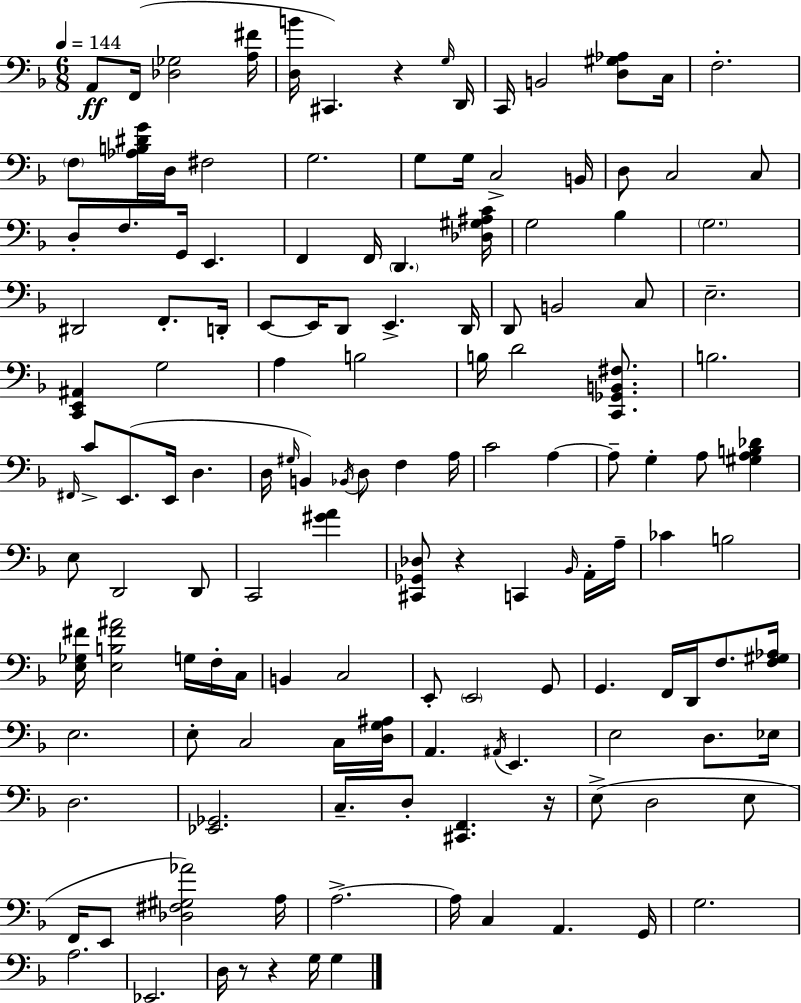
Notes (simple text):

A2/e F2/s [Db3,Gb3]/h [A3,F#4]/s [D3,B4]/s C#2/q. R/q {G3/s} D2/s C2/s B2/h [D3,G#3,Ab3]/e C3/s F3/h. F3/e [Ab3,B3,D#4,G4]/s D3/s F#3/h G3/h. G3/e G3/s C3/h B2/s D3/e C3/h C3/e D3/e F3/e. G2/s E2/q. F2/q F2/s D2/q. [Db3,G#3,A#3,C4]/s G3/h Bb3/q G3/h. D#2/h F2/e. D2/s E2/e E2/s D2/e E2/q. D2/s D2/e B2/h C3/e E3/h. [C2,E2,A#2]/q G3/h A3/q B3/h B3/s D4/h [C2,Gb2,B2,F#3]/e. B3/h. {F#2/s} C4/e E2/e. E2/s D3/q. D3/s {G#3/s} B2/q {Bb2/s} D3/e F3/q A3/s C4/h A3/q A3/e G3/q A3/e [G#3,A3,B3,Db4]/q E3/e D2/h D2/e C2/h [G#4,A4]/q [C#2,Gb2,Db3]/e R/q C2/q {Bb2/s} A2/s A3/s Cb4/q B3/h [E3,Gb3,F#4]/s [E3,B3,F#4,A#4]/h G3/s F3/s C3/s B2/q C3/h E2/e E2/h G2/e G2/q. F2/s D2/s F3/e. [F3,G#3,Ab3]/s E3/h. E3/e C3/h C3/s [D3,G3,A#3]/s A2/q. {A#2/s} E2/q. E3/h D3/e. Eb3/s D3/h. [Eb2,Gb2]/h. C3/e. D3/e [C#2,F2]/q. R/s E3/e D3/h E3/e F2/s E2/e [Db3,F#3,G#3,Ab4]/h A3/s A3/h. A3/s C3/q A2/q. G2/s G3/h. A3/h. Eb2/h. D3/s R/e R/q G3/s G3/q